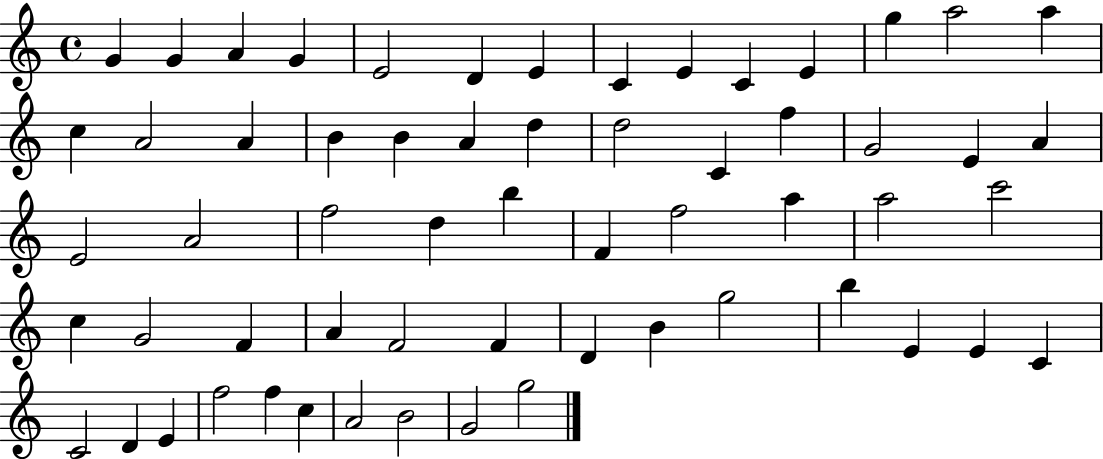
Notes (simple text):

G4/q G4/q A4/q G4/q E4/h D4/q E4/q C4/q E4/q C4/q E4/q G5/q A5/h A5/q C5/q A4/h A4/q B4/q B4/q A4/q D5/q D5/h C4/q F5/q G4/h E4/q A4/q E4/h A4/h F5/h D5/q B5/q F4/q F5/h A5/q A5/h C6/h C5/q G4/h F4/q A4/q F4/h F4/q D4/q B4/q G5/h B5/q E4/q E4/q C4/q C4/h D4/q E4/q F5/h F5/q C5/q A4/h B4/h G4/h G5/h